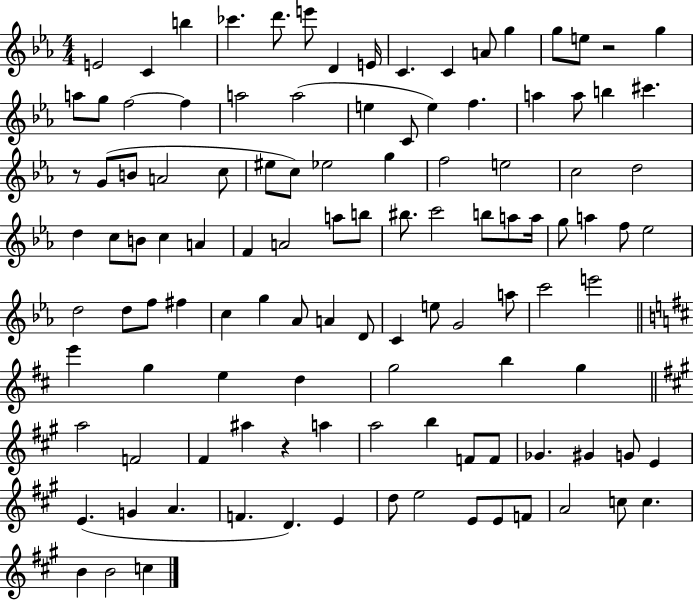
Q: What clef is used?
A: treble